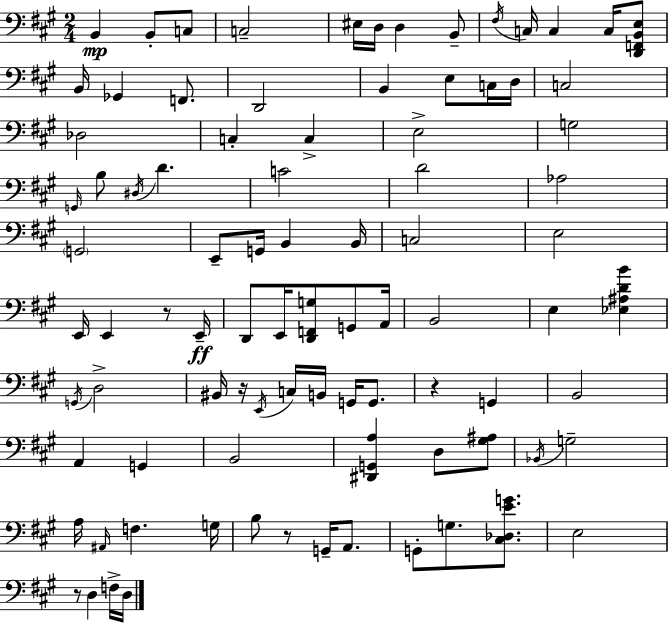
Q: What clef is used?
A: bass